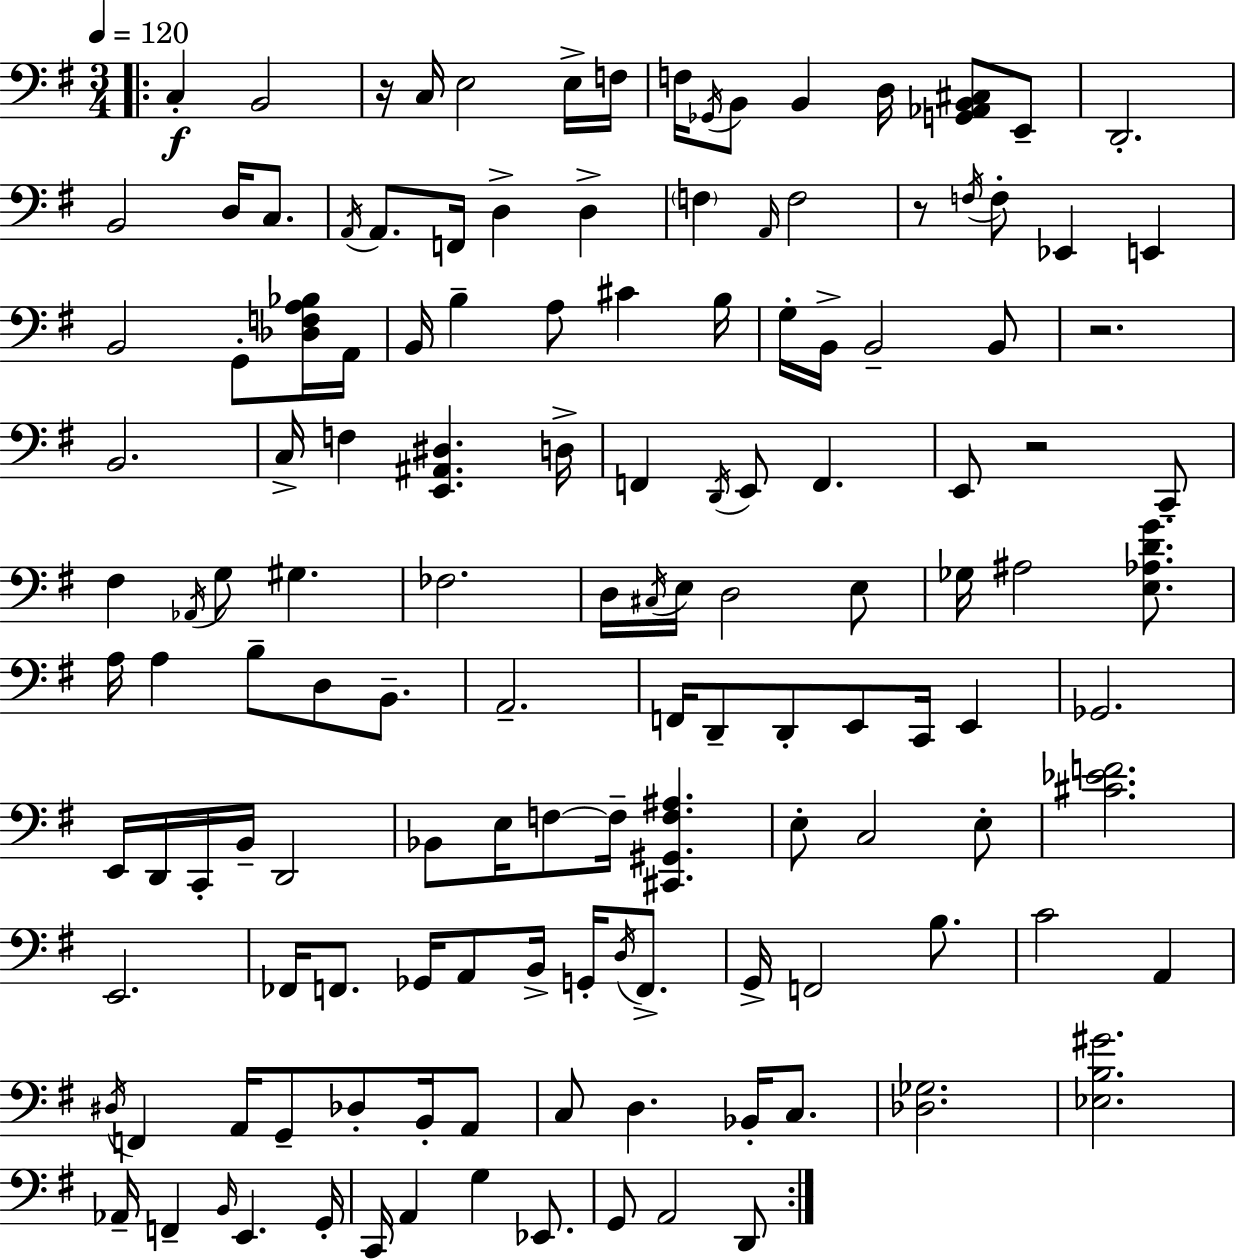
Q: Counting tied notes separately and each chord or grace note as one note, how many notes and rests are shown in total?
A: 136